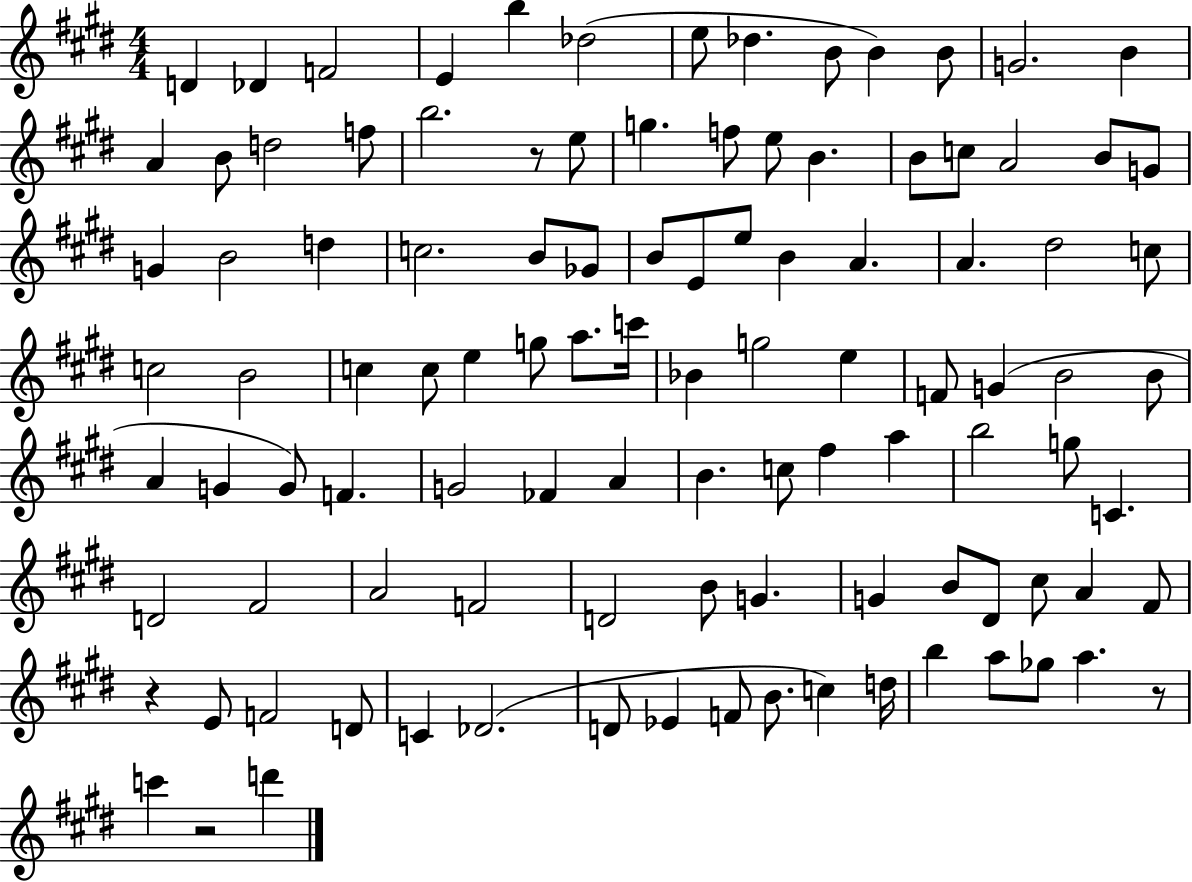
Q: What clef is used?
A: treble